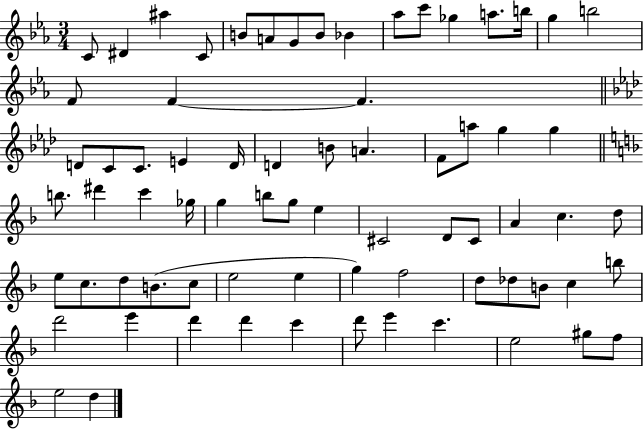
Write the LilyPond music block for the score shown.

{
  \clef treble
  \numericTimeSignature
  \time 3/4
  \key ees \major
  c'8 dis'4 ais''4 c'8 | b'8 a'8 g'8 b'8 bes'4 | aes''8 c'''8 ges''4 a''8. b''16 | g''4 b''2 | \break f'8 f'4~ f'4. | \bar "||" \break \key f \minor d'8 c'8 c'8. e'4 d'16 | d'4 b'8 a'4. | f'8 a''8 g''4 g''4 | \bar "||" \break \key d \minor b''8. dis'''4 c'''4 ges''16 | g''4 b''8 g''8 e''4 | cis'2 d'8 cis'8 | a'4 c''4. d''8 | \break e''8 c''8. d''8 b'8.( c''8 | e''2 e''4 | g''4) f''2 | d''8 des''8 b'8 c''4 b''8 | \break d'''2 e'''4 | d'''4 d'''4 c'''4 | d'''8 e'''4 c'''4. | e''2 gis''8 f''8 | \break e''2 d''4 | \bar "|."
}